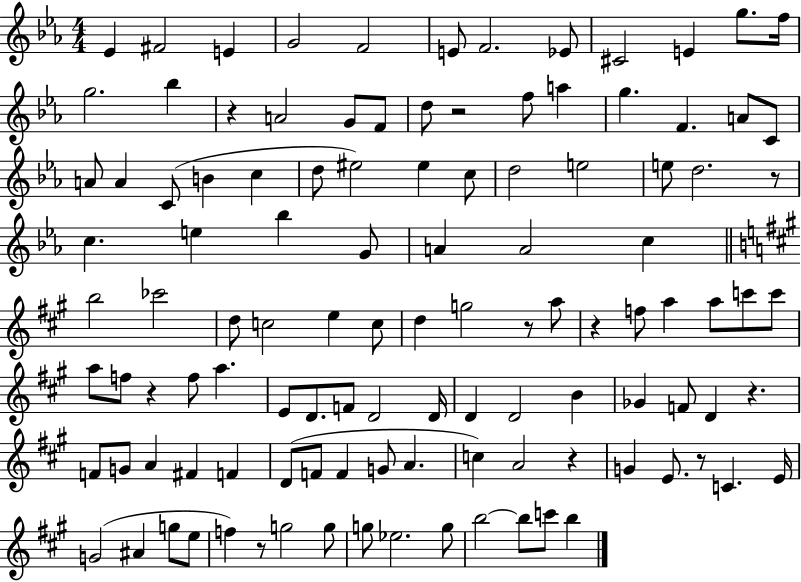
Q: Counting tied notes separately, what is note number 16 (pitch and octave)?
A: G4